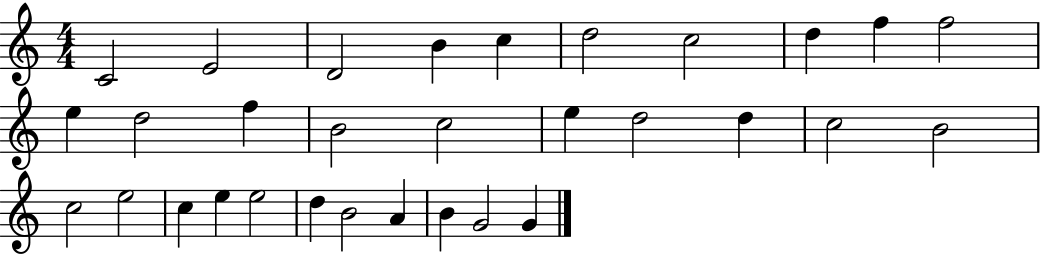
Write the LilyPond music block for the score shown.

{
  \clef treble
  \numericTimeSignature
  \time 4/4
  \key c \major
  c'2 e'2 | d'2 b'4 c''4 | d''2 c''2 | d''4 f''4 f''2 | \break e''4 d''2 f''4 | b'2 c''2 | e''4 d''2 d''4 | c''2 b'2 | \break c''2 e''2 | c''4 e''4 e''2 | d''4 b'2 a'4 | b'4 g'2 g'4 | \break \bar "|."
}